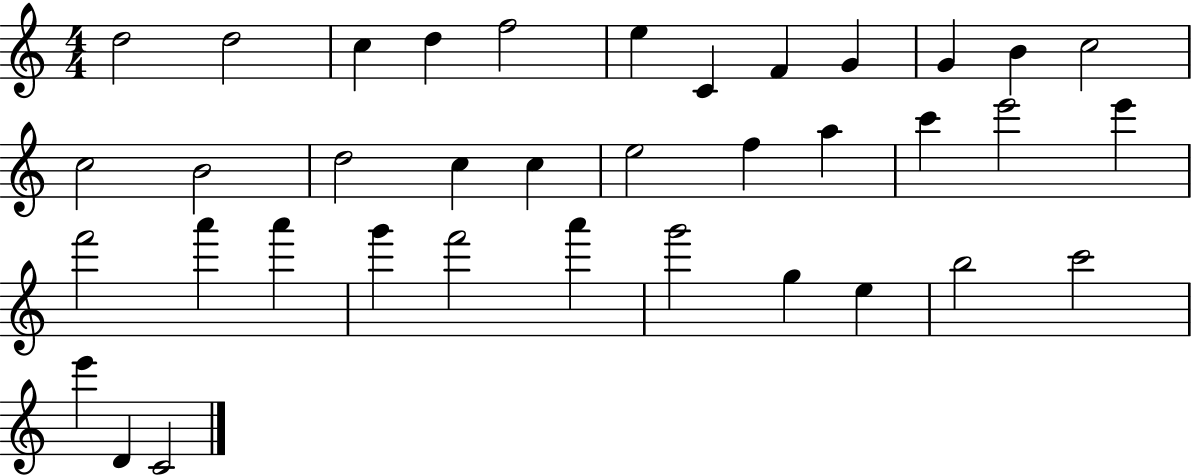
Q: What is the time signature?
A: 4/4